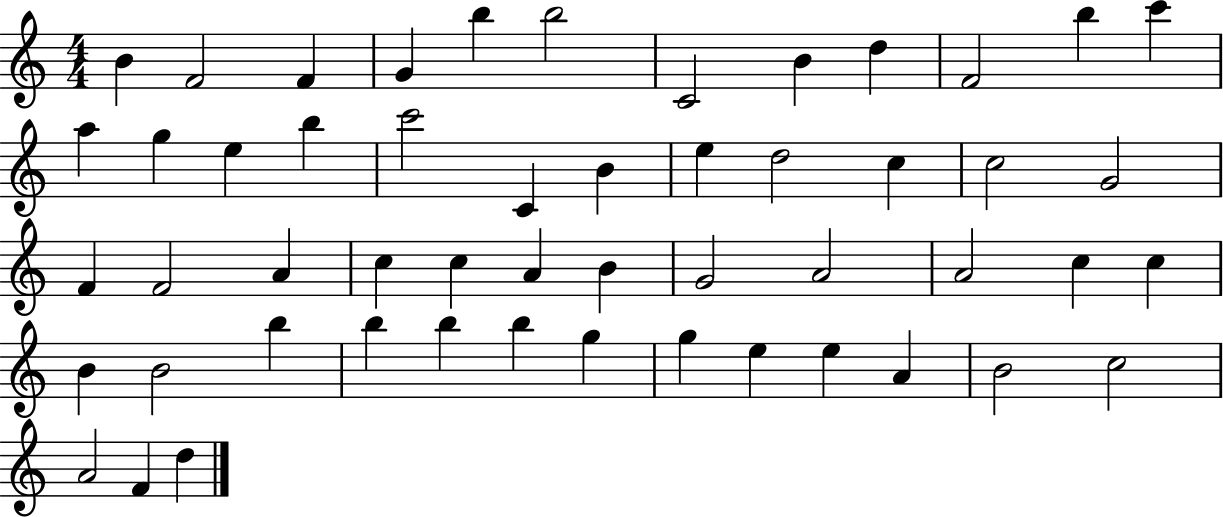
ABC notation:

X:1
T:
M:4/4
L:1/8
K:C
B2 F4 F2 | G2 b2 b4 | C4 B2 d2 | F4 b2 c'2 |
a2 g2 e2 b2 | c'4 C2 B2 | e2 d4 c2 | c4 G4 |
F2 F4 A2 | c2 c2 A2 B2 | G4 A4 | A4 c2 c2 |
B2 B4 b2 | b2 b2 b2 g2 | g2 e2 e2 A2 | B4 c4 |
A4 F2 d2 |]